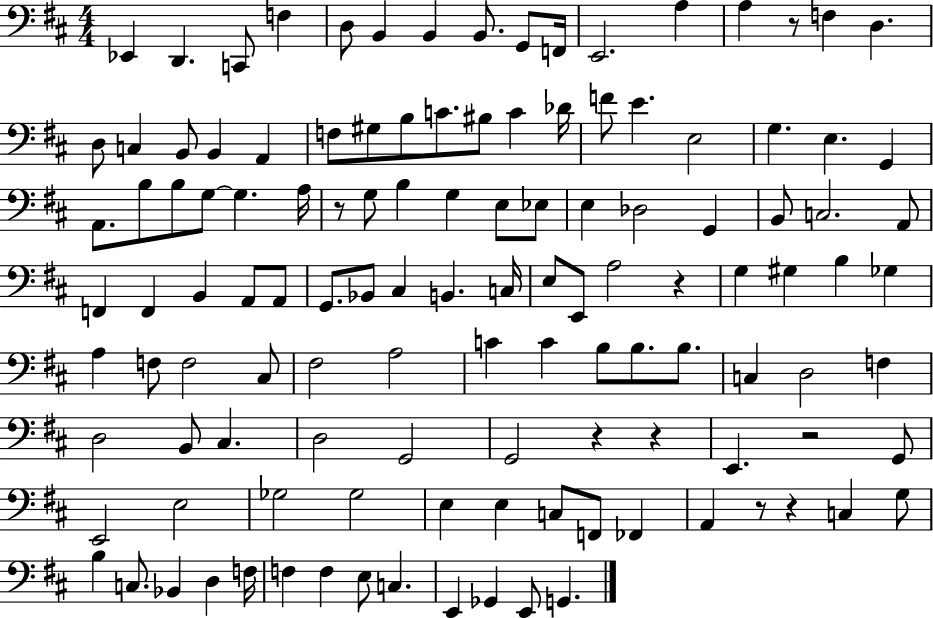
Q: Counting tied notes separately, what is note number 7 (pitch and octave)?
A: B2